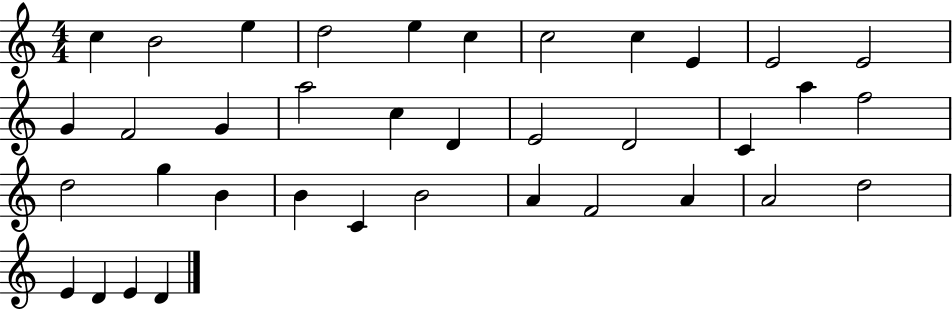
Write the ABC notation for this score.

X:1
T:
M:4/4
L:1/8
K:C
c2 B4 e2 | d4 e2 c2 | c4 c2 E2 | E4 E4 |
G2 F4 G2 | a4 c2 D2 | E4 D4 | C2 a2 f4 |
d4 g2 B2 | B2 C2 B4 | A2 F4 A2 | A4 d4 |
E2 D2 E2 D2 |]